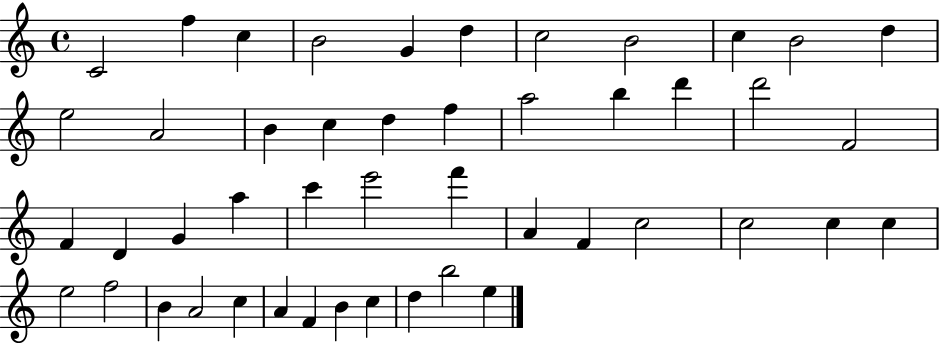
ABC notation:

X:1
T:
M:C
L:1/8
K:C
C4 f2 c2 | B4 G2 d2 | c4 B4 | c2 B4 d2 |
e4 A4 | B2 c2 d2 f2 | a4 b2 d'2 | d'4 F4 |
F2 D2 G2 a2 | c'2 e'4 f'2 | A2 F2 c4 | c4 c2 c2 |
e4 f4 | B2 A4 c2 | A2 F2 B2 c2 | d2 b4 e2 |]